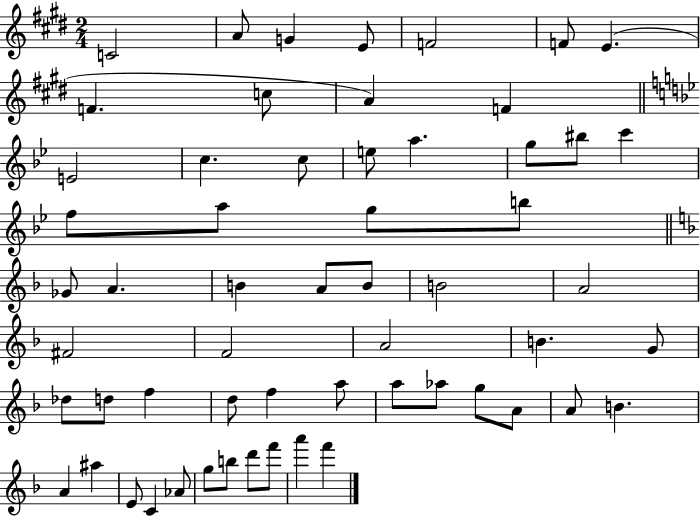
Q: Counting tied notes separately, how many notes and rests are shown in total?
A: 58